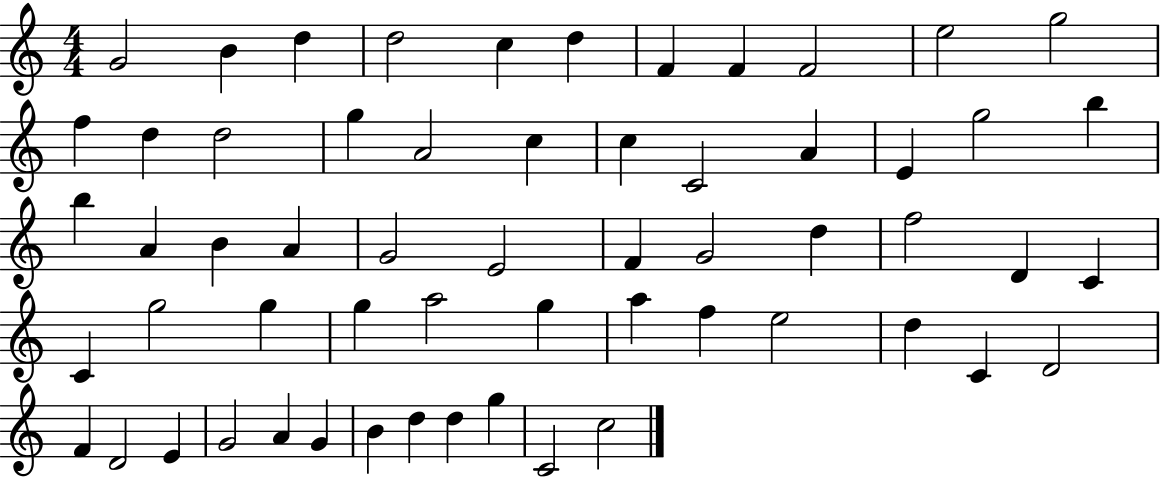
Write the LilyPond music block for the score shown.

{
  \clef treble
  \numericTimeSignature
  \time 4/4
  \key c \major
  g'2 b'4 d''4 | d''2 c''4 d''4 | f'4 f'4 f'2 | e''2 g''2 | \break f''4 d''4 d''2 | g''4 a'2 c''4 | c''4 c'2 a'4 | e'4 g''2 b''4 | \break b''4 a'4 b'4 a'4 | g'2 e'2 | f'4 g'2 d''4 | f''2 d'4 c'4 | \break c'4 g''2 g''4 | g''4 a''2 g''4 | a''4 f''4 e''2 | d''4 c'4 d'2 | \break f'4 d'2 e'4 | g'2 a'4 g'4 | b'4 d''4 d''4 g''4 | c'2 c''2 | \break \bar "|."
}